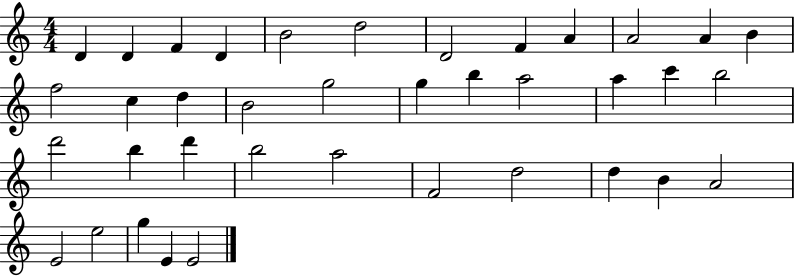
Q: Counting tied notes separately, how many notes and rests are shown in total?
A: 38